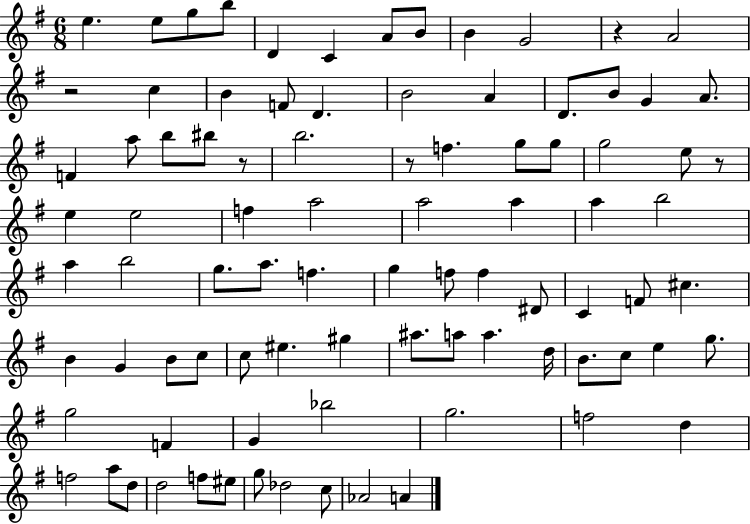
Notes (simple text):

E5/q. E5/e G5/e B5/e D4/q C4/q A4/e B4/e B4/q G4/h R/q A4/h R/h C5/q B4/q F4/e D4/q. B4/h A4/q D4/e. B4/e G4/q A4/e. F4/q A5/e B5/e B#5/e R/e B5/h. R/e F5/q. G5/e G5/e G5/h E5/e R/e E5/q E5/h F5/q A5/h A5/h A5/q A5/q B5/h A5/q B5/h G5/e. A5/e. F5/q. G5/q F5/e F5/q D#4/e C4/q F4/e C#5/q. B4/q G4/q B4/e C5/e C5/e E#5/q. G#5/q A#5/e. A5/e A5/q. D5/s B4/e. C5/e E5/q G5/e. G5/h F4/q G4/q Bb5/h G5/h. F5/h D5/q F5/h A5/e D5/e D5/h F5/e E#5/e G5/e Db5/h C5/e Ab4/h A4/q